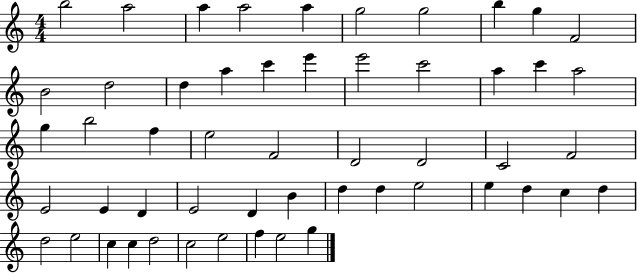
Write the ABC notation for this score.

X:1
T:
M:4/4
L:1/8
K:C
b4 a4 | a2 a4 a2 | g4 g4 | b2 g2 F4 |
B4 d4 | d2 a2 c'2 e'2 | e'4 c'4 | a2 c'2 a4 |
g2 b4 f2 | e4 F4 | D4 D4 | C4 F4 |
E4 E2 D2 | E4 D2 B2 | d2 d2 e4 | e2 d2 c2 d2 |
d4 e4 | c2 c2 d4 | c4 e4 | f2 e4 g2 |]